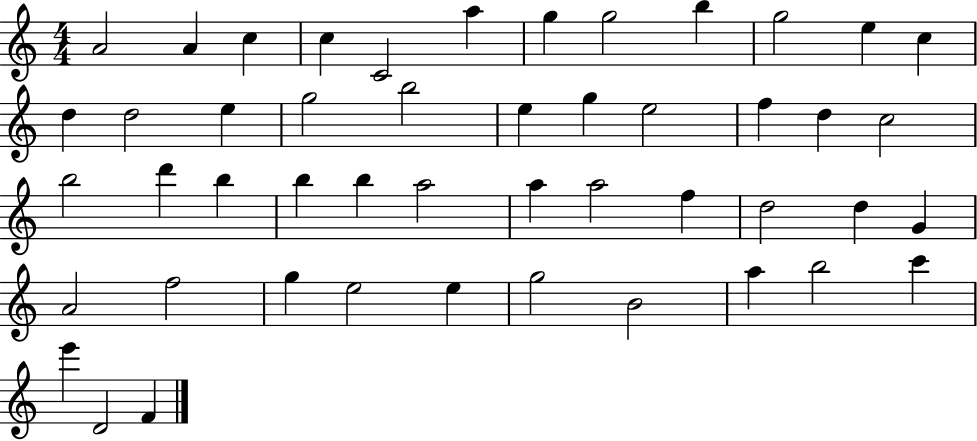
{
  \clef treble
  \numericTimeSignature
  \time 4/4
  \key c \major
  a'2 a'4 c''4 | c''4 c'2 a''4 | g''4 g''2 b''4 | g''2 e''4 c''4 | \break d''4 d''2 e''4 | g''2 b''2 | e''4 g''4 e''2 | f''4 d''4 c''2 | \break b''2 d'''4 b''4 | b''4 b''4 a''2 | a''4 a''2 f''4 | d''2 d''4 g'4 | \break a'2 f''2 | g''4 e''2 e''4 | g''2 b'2 | a''4 b''2 c'''4 | \break e'''4 d'2 f'4 | \bar "|."
}